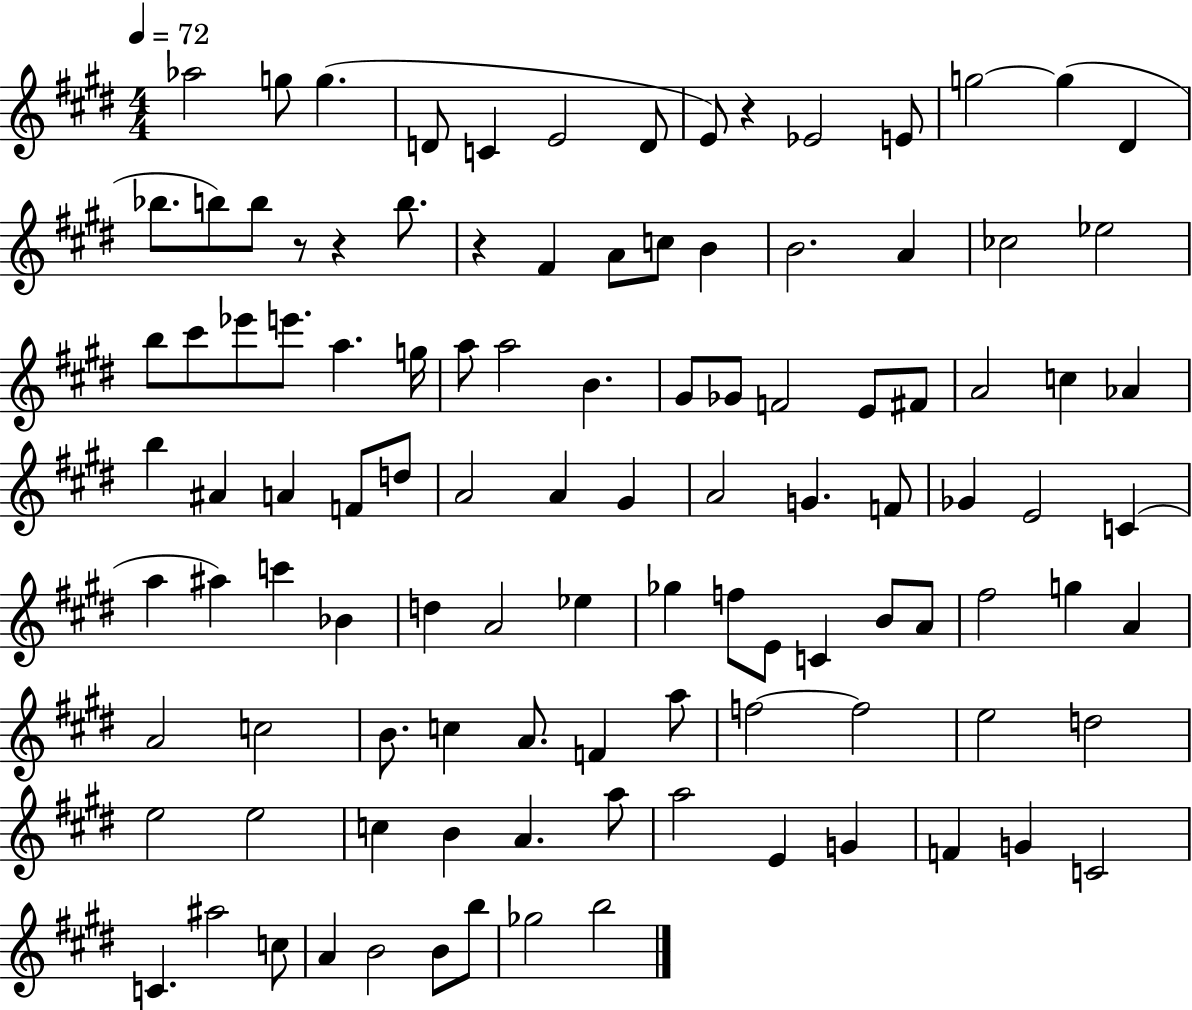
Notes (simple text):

Ab5/h G5/e G5/q. D4/e C4/q E4/h D4/e E4/e R/q Eb4/h E4/e G5/h G5/q D#4/q Bb5/e. B5/e B5/e R/e R/q B5/e. R/q F#4/q A4/e C5/e B4/q B4/h. A4/q Cb5/h Eb5/h B5/e C#6/e Eb6/e E6/e. A5/q. G5/s A5/e A5/h B4/q. G#4/e Gb4/e F4/h E4/e F#4/e A4/h C5/q Ab4/q B5/q A#4/q A4/q F4/e D5/e A4/h A4/q G#4/q A4/h G4/q. F4/e Gb4/q E4/h C4/q A5/q A#5/q C6/q Bb4/q D5/q A4/h Eb5/q Gb5/q F5/e E4/e C4/q B4/e A4/e F#5/h G5/q A4/q A4/h C5/h B4/e. C5/q A4/e. F4/q A5/e F5/h F5/h E5/h D5/h E5/h E5/h C5/q B4/q A4/q. A5/e A5/h E4/q G4/q F4/q G4/q C4/h C4/q. A#5/h C5/e A4/q B4/h B4/e B5/e Gb5/h B5/h